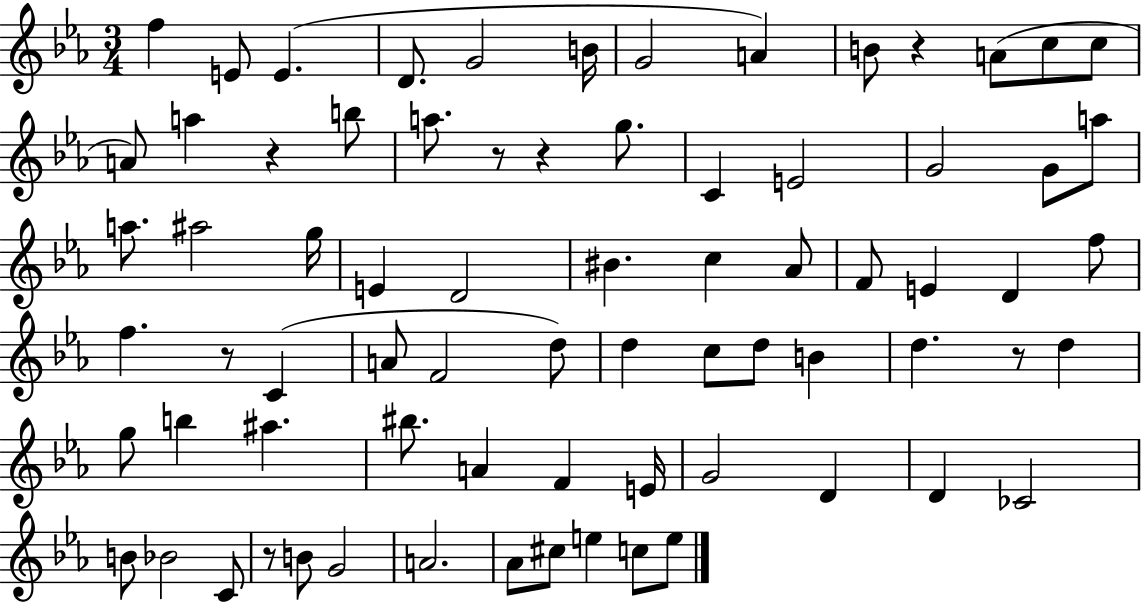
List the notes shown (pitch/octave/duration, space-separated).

F5/q E4/e E4/q. D4/e. G4/h B4/s G4/h A4/q B4/e R/q A4/e C5/e C5/e A4/e A5/q R/q B5/e A5/e. R/e R/q G5/e. C4/q E4/h G4/h G4/e A5/e A5/e. A#5/h G5/s E4/q D4/h B#4/q. C5/q Ab4/e F4/e E4/q D4/q F5/e F5/q. R/e C4/q A4/e F4/h D5/e D5/q C5/e D5/e B4/q D5/q. R/e D5/q G5/e B5/q A#5/q. B#5/e. A4/q F4/q E4/s G4/h D4/q D4/q Cb4/h B4/e Bb4/h C4/e R/e B4/e G4/h A4/h. Ab4/e C#5/e E5/q C5/e E5/e